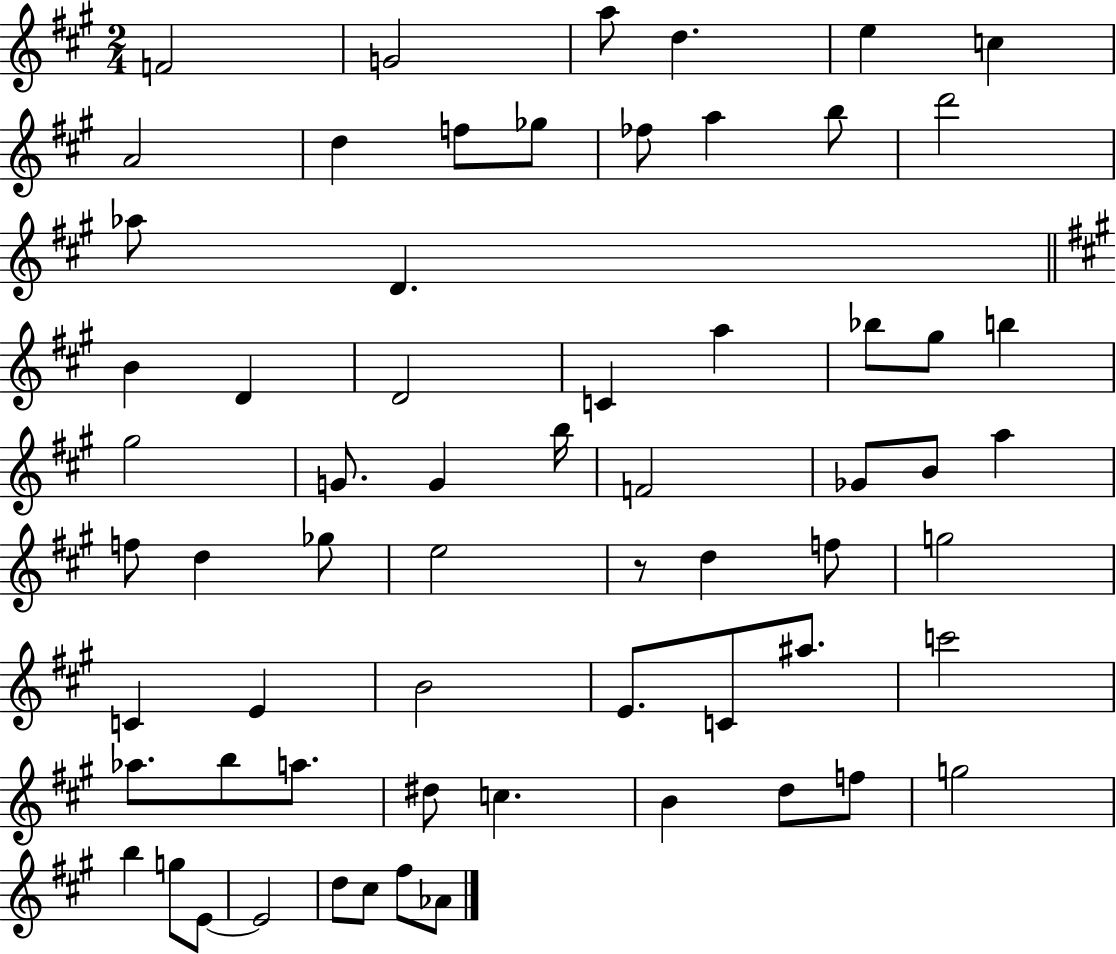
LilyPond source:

{
  \clef treble
  \numericTimeSignature
  \time 2/4
  \key a \major
  f'2 | g'2 | a''8 d''4. | e''4 c''4 | \break a'2 | d''4 f''8 ges''8 | fes''8 a''4 b''8 | d'''2 | \break aes''8 d'4. | \bar "||" \break \key a \major b'4 d'4 | d'2 | c'4 a''4 | bes''8 gis''8 b''4 | \break gis''2 | g'8. g'4 b''16 | f'2 | ges'8 b'8 a''4 | \break f''8 d''4 ges''8 | e''2 | r8 d''4 f''8 | g''2 | \break c'4 e'4 | b'2 | e'8. c'8 ais''8. | c'''2 | \break aes''8. b''8 a''8. | dis''8 c''4. | b'4 d''8 f''8 | g''2 | \break b''4 g''8 e'8~ | e'2 | d''8 cis''8 fis''8 aes'8 | \bar "|."
}